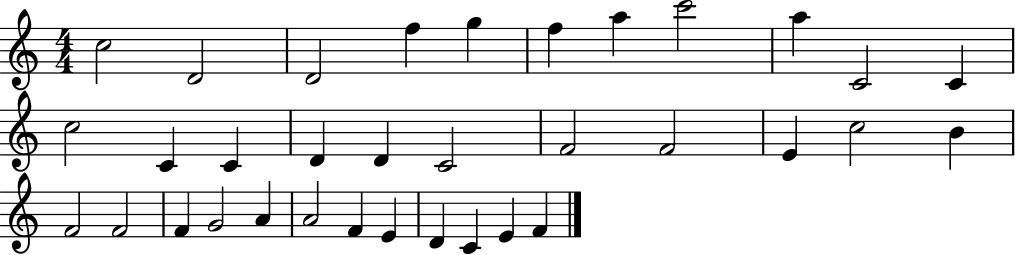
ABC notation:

X:1
T:
M:4/4
L:1/8
K:C
c4 D4 | D4 f2 g2 | f2 a2 c'4 | a2 C4 C2 |
c4 C2 C2 | D2 D2 C4 | F4 F4 | E2 c4 B2 |
F4 F4 | F2 G4 A2 | A4 F2 E2 | D2 C2 E2 F2 |]